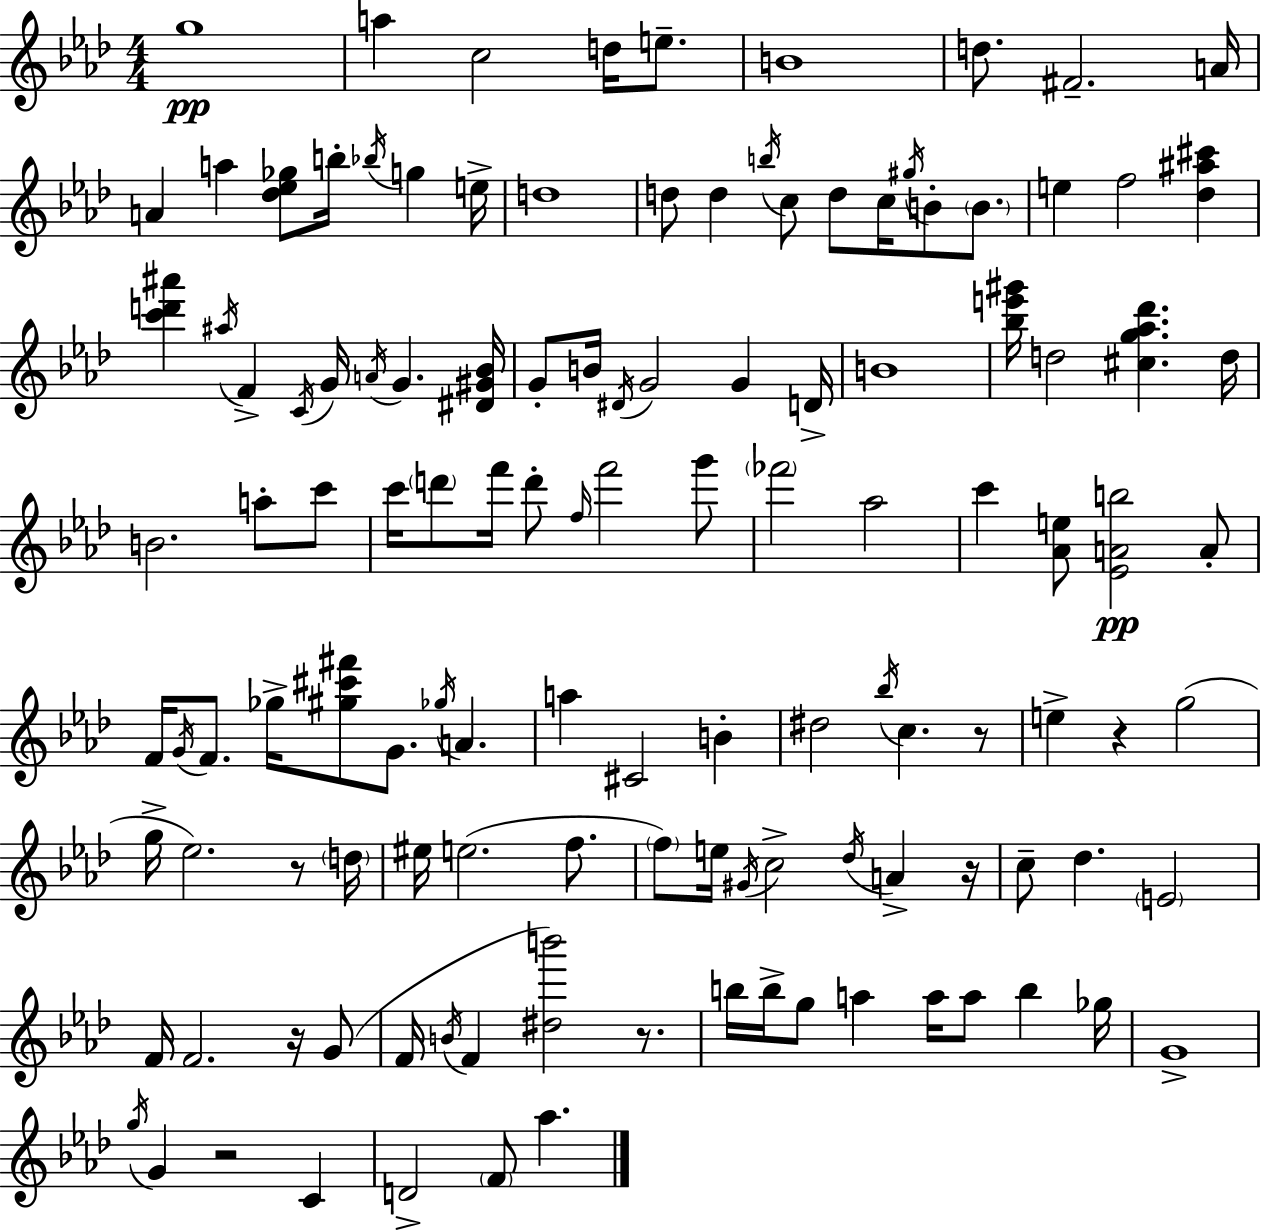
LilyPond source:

{
  \clef treble
  \numericTimeSignature
  \time 4/4
  \key aes \major
  g''1\pp | a''4 c''2 d''16 e''8.-- | b'1 | d''8. fis'2.-- a'16 | \break a'4 a''4 <des'' ees'' ges''>8 b''16-. \acciaccatura { bes''16 } g''4 e''16-> | d''1 | d''8 d''4 \acciaccatura { b''16 } c''8 d''8 c''16 \acciaccatura { gis''16 } b'8-. \parenthesize b'8. | e''4 f''2 <des'' ais'' cis'''>4 | \break <c''' d''' ais'''>4 \acciaccatura { ais''16 } f'4-> \acciaccatura { c'16 } g'16 \acciaccatura { a'16 } g'4. <dis' gis' bes'>16 | g'8-. b'16 \acciaccatura { dis'16 } g'2 g'4 d'16-> | b'1 | <bes'' e''' gis'''>16 d''2 <cis'' g'' aes'' des'''>4. d''16 | \break b'2. a''8-. c'''8 | c'''16 \parenthesize d'''8 f'''16 d'''8-. \grace { f''16 } f'''2 g'''8 | \parenthesize fes'''2 aes''2 | c'''4 <aes' e''>8 <ees' a' b''>2\pp a'8-. | \break f'16 \acciaccatura { g'16 } f'8. ges''16-> <gis'' cis''' fis'''>8 g'8. \acciaccatura { ges''16 } a'4. | a''4 cis'2 b'4-. | dis''2 \acciaccatura { bes''16 } c''4. r8 | e''4-> r4 g''2( | \break g''16-> ees''2.) r8 \parenthesize d''16 | eis''16 e''2.( f''8. | \parenthesize f''8) e''16 \acciaccatura { gis'16 } c''2-> \acciaccatura { des''16 } a'4-> r16 | c''8-- des''4. \parenthesize e'2 | \break f'16 f'2. r16 g'8( | f'16 \acciaccatura { b'16 } f'4 <dis'' b'''>2) r8. | b''16 b''16-> g''8 a''4 a''16 a''8 b''4 ges''16 | g'1-> | \break \acciaccatura { g''16 } g'4 r2 c'4 | d'2-> \parenthesize f'8 aes''4. | \bar "|."
}